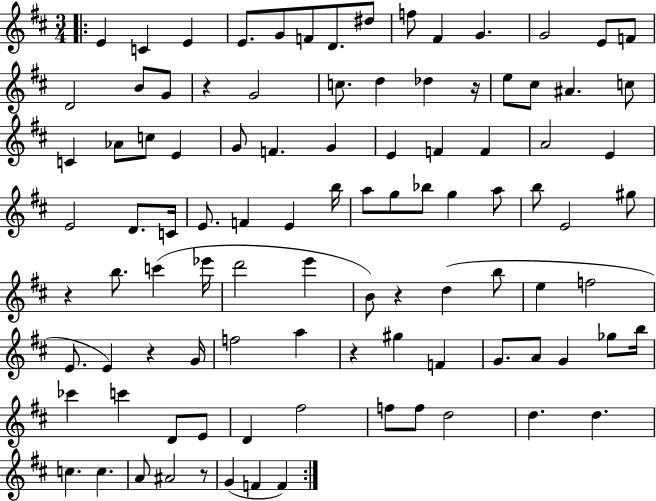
{
  \clef treble
  \numericTimeSignature
  \time 3/4
  \key d \major
  \repeat volta 2 { \bar ".|:" e'4 c'4 e'4 | e'8. g'8 f'8 d'8. dis''8 | f''8 fis'4 g'4. | g'2 e'8 f'8 | \break d'2 b'8 g'8 | r4 g'2 | c''8. d''4 des''4 r16 | e''8 cis''8 ais'4. c''8 | \break c'4 aes'8 c''8 e'4 | g'8 f'4. g'4 | e'4 f'4 f'4 | a'2 e'4 | \break e'2 d'8. c'16 | e'8. f'4 e'4 b''16 | a''8 g''8 bes''8 g''4 a''8 | b''8 e'2 gis''8 | \break r4 b''8. c'''4( ees'''16 | d'''2 e'''4 | b'8) r4 d''4( b''8 | e''4 f''2 | \break e'8. e'4) r4 g'16 | f''2 a''4 | r4 gis''4 f'4 | g'8. a'8 g'4 ges''8 b''16 | \break ces'''4 c'''4 d'8 e'8 | d'4 fis''2 | f''8 f''8 d''2 | d''4. d''4. | \break c''4. c''4. | a'8 ais'2 r8 | g'4( f'4 f'4) | }
}